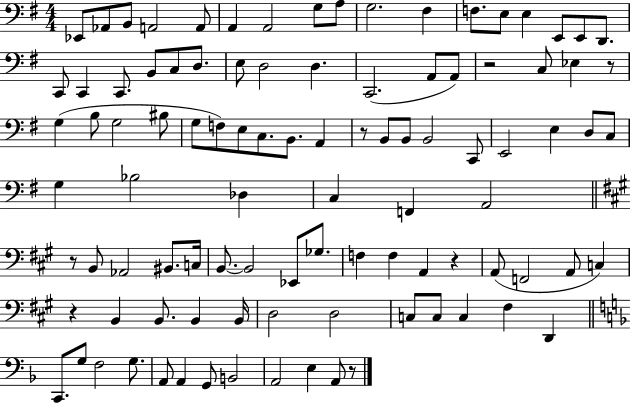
Eb2/e Ab2/e B2/e A2/h A2/e A2/q A2/h G3/e A3/e G3/h. F#3/q F3/e. E3/e E3/q E2/e E2/e D2/e. C2/e C2/q C2/e. B2/e C3/e D3/e. E3/e D3/h D3/q. C2/h. A2/e A2/e R/h C3/e Eb3/q R/e G3/q B3/e G3/h B#3/e G3/e F3/e E3/e C3/e. B2/e. A2/q R/e B2/e B2/e B2/h C2/e E2/h E3/q D3/e C3/e G3/q Bb3/h Db3/q C3/q F2/q A2/h R/e B2/e Ab2/h B#2/e. C3/s B2/e. B2/h Eb2/e Gb3/e. F3/q F3/q A2/q R/q A2/e F2/h A2/e C3/q R/q B2/q B2/e. B2/q B2/s D3/h D3/h C3/e C3/e C3/q F#3/q D2/q C2/e. G3/e F3/h G3/e. A2/e A2/q G2/e B2/h A2/h E3/q A2/e R/e